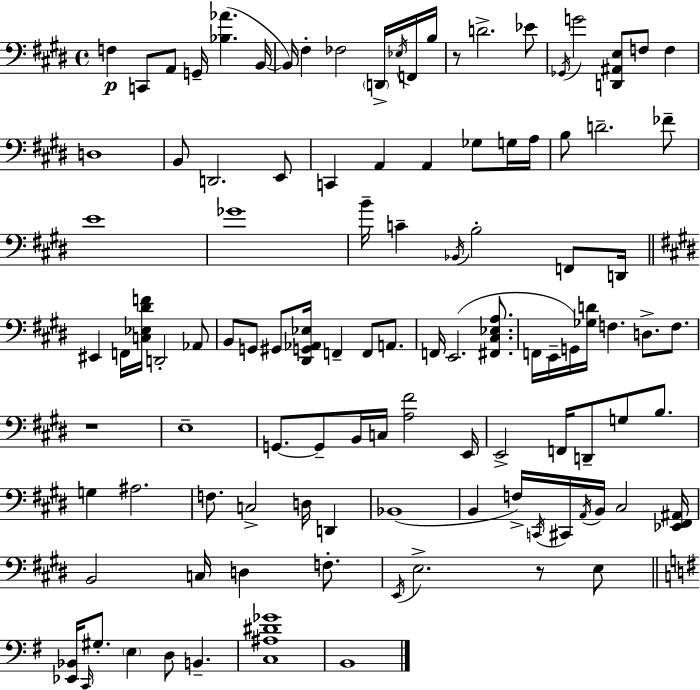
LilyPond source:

{
  \clef bass
  \time 4/4
  \defaultTimeSignature
  \key e \major
  f4\p c,8 a,8 g,16-- <bes aes'>4.( b,16~ | b,16) fis4-. fes2 \parenthesize d,16-> \acciaccatura { ees16 } f,16 b16 | r8 d'2.-> ees'8 | \acciaccatura { ges,16 } g'2 <d, ais, e>8 f8 f4 | \break d1 | b,8 d,2. e,8 | c,4 a,4 a,4 ges8 g16 a16 | b8 d'2.-- fes'8-- | \break e'1 | ges'1 | b'16-- c'4-- \acciaccatura { bes,16 } b2-. f,8 d,16 | \bar "||" \break \key e \major eis,4 f,16 <c ees dis' f'>16 d,2-. aes,8 | b,8 g,8 gis,8 <dis, g, aes, ees>16 f,4-- f,8 a,8. | f,16 e,2.( <fis, cis ees a>8. | f,16 e,16-- g,16) <ges d'>16 f4. d8.-> f8. | \break r1 | e1-- | g,8.~ g,8-- b,16 c16 <a fis'>2 e,16 | e,2-> f,16 d,8-- g8 b8. | \break g4 ais2. | f8. c2-> d16 d,4 | bes,1( | b,4 f16->) \acciaccatura { c,16 } cis,16 \acciaccatura { a,16 } b,16 cis2 <ees, fis, ais,>16 | \break b,2 c16 d4 f8.-. | \acciaccatura { e,16 } e2.-> r8 e8 | \bar "||" \break \key g \major <ees, bes,>16 \grace { c,16 } gis8.-. \parenthesize e4 d8 b,4.-- | <c ais dis' ges'>1 | b,1 | \bar "|."
}